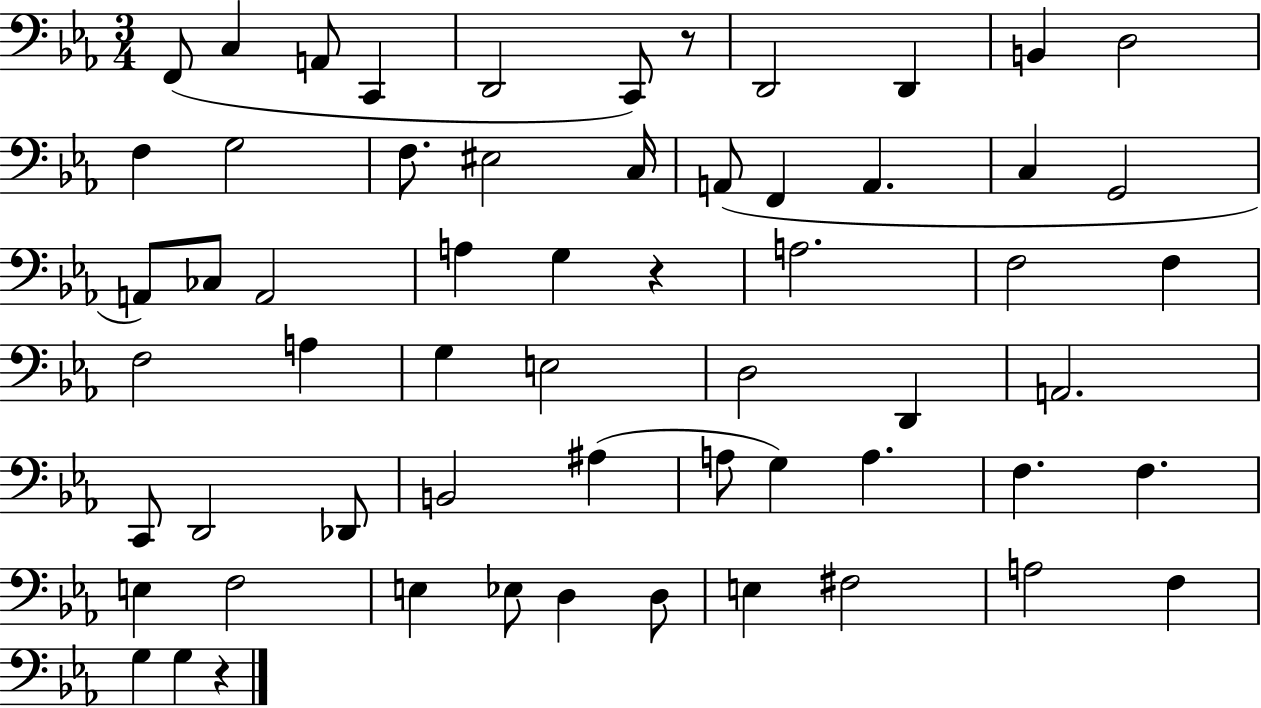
X:1
T:
M:3/4
L:1/8
K:Eb clef=bass
(F,, C,2 =A,, C,,2 | D,,4 C,,) z | D,,4 D,,2 | =B,,2 D,4 |
F,2 G,4 | F,3/2 ^E,4 C,/2 | (=A,, F,,2 =A,,3 | C,2 G,,4 |
=A,,) _C, =A,,4 | =A,2 G,2 z2 | =A,6 | F,4 F,2 |
F,4 =A,2 | G,2 =E,4 | D,4 D,,2 | =A,,6 |
C,, D,,4 _D,, | =B,,4 (^A,2 | =A, G,2) =A,3 | F,3 F,3 |
=E,2 F,4 | =E,2 _E, D,2 D, | =E,2 ^F,4 | =A,4 F,2 |
G,2 G,2 z2 |]